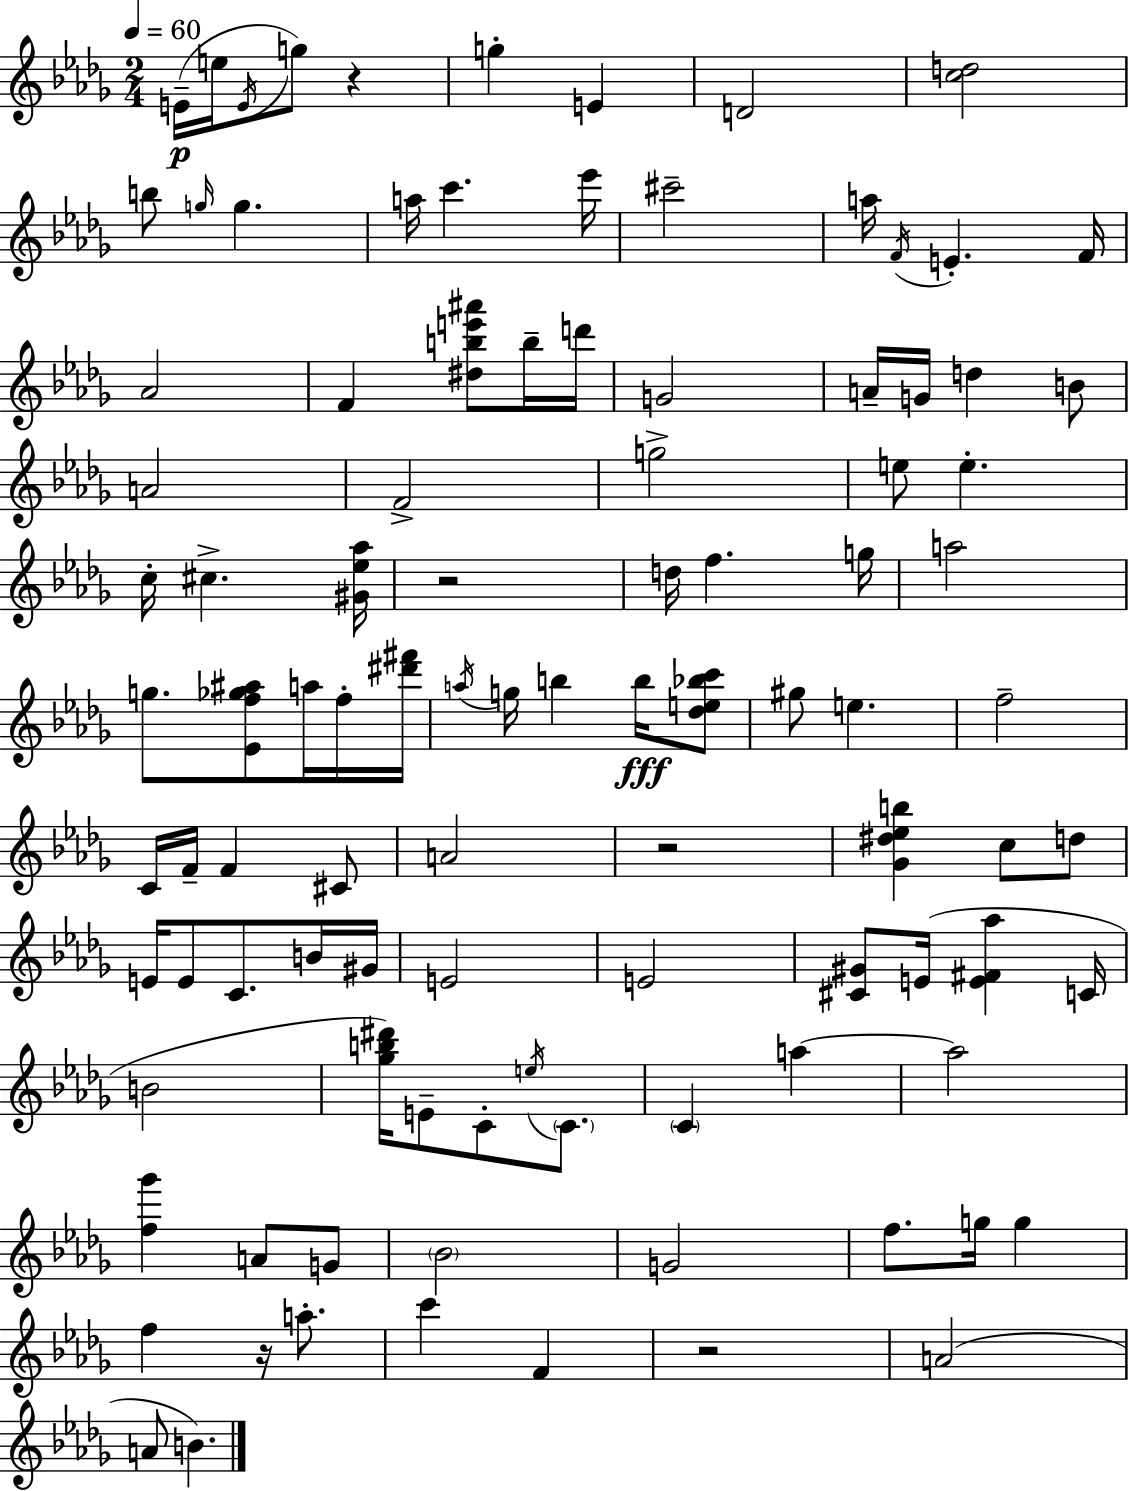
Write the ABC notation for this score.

X:1
T:
M:2/4
L:1/8
Q:1/4=60
K:Bbm
(!p!!tenuto!=E/2 =e/2 {/=E/2} =g) z2 | .=g2 =E2 | =D4 | [c=d]4 |
=b {=g/2} =g3 | =a/2 c'3 e'/2 | !tenuto!^c'4 | =a/2 {/F/2} .=E3 F/2 |
A4 | F2 [^d=b=e'^a'] !tenuto!=b/2 =d'/2 | =G4 | !tenuto!=A/2 =G/2 =d2 =B |
=A4 | !accent!F4 | !accent!=g4 | =e .=e3 |
.c/2 !accent!^c3 [^Gea]/2 | z4 | =d/2 f3 =g/2 | =a4 |
=g3/2 [Ef_g^a] =a/2 .f/2 [^d'^f']/2 | {/=a/2} =g/2 =b2 !fff!=b/2 [d=e_bc'] | ^g =e3 | !tenuto!f4 |
C/2 !tenuto!F/2 F2 ^C | =A4 | z4 | [G^de=b]2 c =d |
=E/2 =E C3/2 =B/2 ^G/2 | =E4 | =E4 | [^C^G] (=E/2 [=E^Fa]2 =C/2 |
=B4 | [g=b^d']/2) !tenuto!=E .C {/=e/2} C3/2 | C2 =a2- | =a4 |
[fg']2 =A =G | B4 | =G4 | f3/2 =g/2 =g2 |
f2 z/2 .=a3/2 | c'2 F2 | z4 | (=A4 |
=A =B3) |]